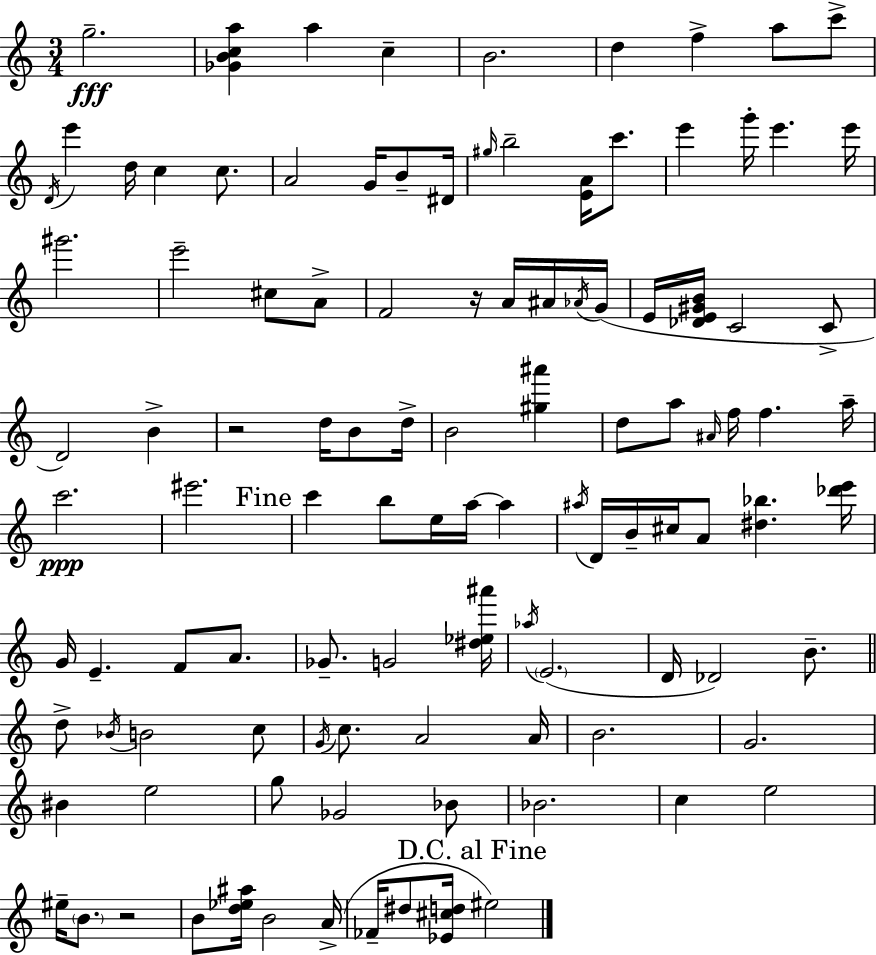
X:1
T:
M:3/4
L:1/8
K:Am
!fff!!tenuto!g6 | [_GBca]2 a2 !tenuto!c2 | B6 | d2 !accent!f2 a !accent!c' |
{/D/2} e'2 d/2 c2 c3/2 | A4 G/2 !tenuto!B ^D/2 | {^g/2} !tenuto!b4 [EA]/2 c'3/2 | e'2 .g'/2 e'3 e'/2 |
^g'6 | !tenuto!e'4 ^c !accent!A | F4 z/2 A/2 ^A/2 {/_A/2} (G/2 | E/2 [_DE^GB]/2 C4 !accent!C |
D4) !accent!B2 | z4 d/2 B !accent!d/2 | B4 [^g^a']2 | d a {^A/2} f/2 f3 !tenuto!=a/2 |
!ppp!c'6 | ^e'6 "^Fine"| c'2 b e/2 a/2- a2 | {/^a/2} D/2 !tenuto!B/2 ^c/2 =A [^d_b]3 [_d'e']/2 |
G/2 !tenuto!E3 F A3/2 | !tenuto!_G3/2 =G4 [^d_e^a']/2 | {/_a/2} (E6 | D/2 _D4) !tenuto!B3/2 ||
K:C
!accent!d {/_B/2} =B4 c | {/G/2} c3/2 A4 A/2 | B6 | G6 |
^B2 e4 | g _G4 _B | _B6 | c2 e4 |
!tenuto!^e/2 B3/2 z4 | B [d_e^a]/2 B4 (!accent!=A/2 | !tenuto!_F/2 ^d [_E^c=d]/2 ^e4) "^D.C. al Fine"|]